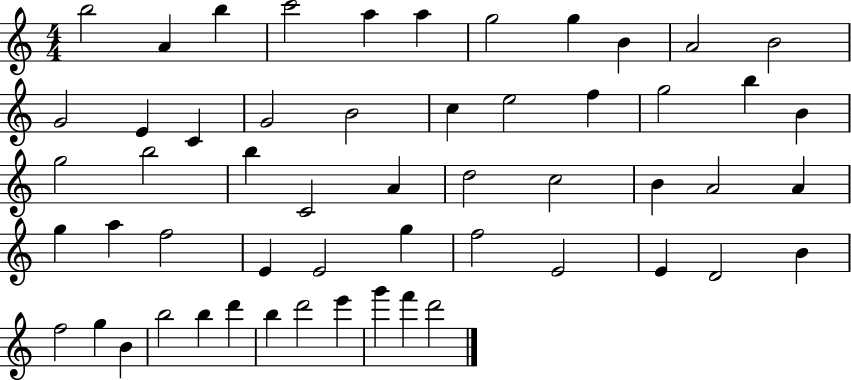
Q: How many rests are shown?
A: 0